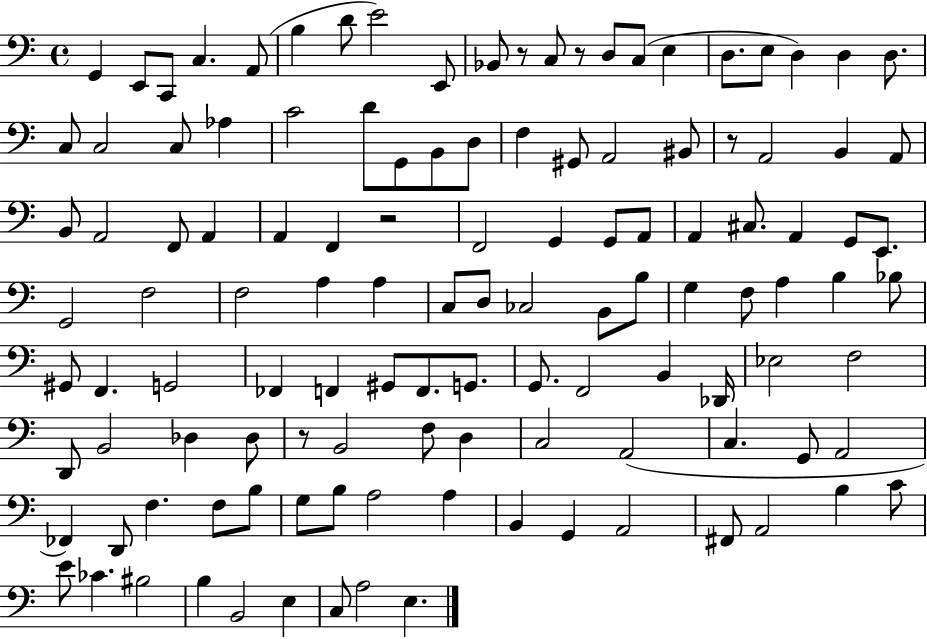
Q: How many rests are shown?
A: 5